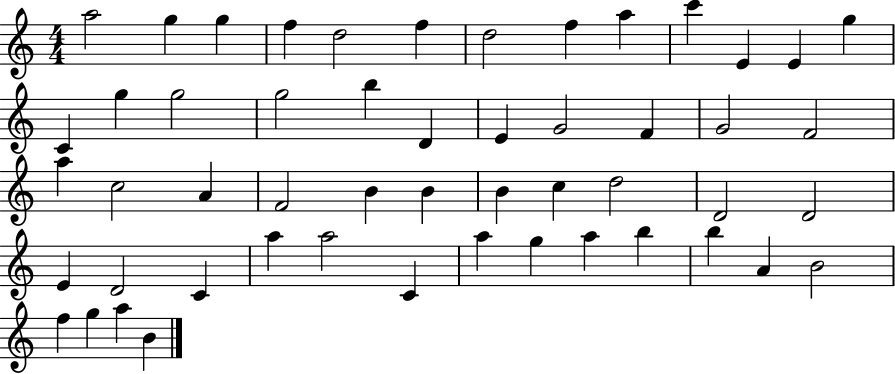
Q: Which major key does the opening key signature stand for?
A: C major